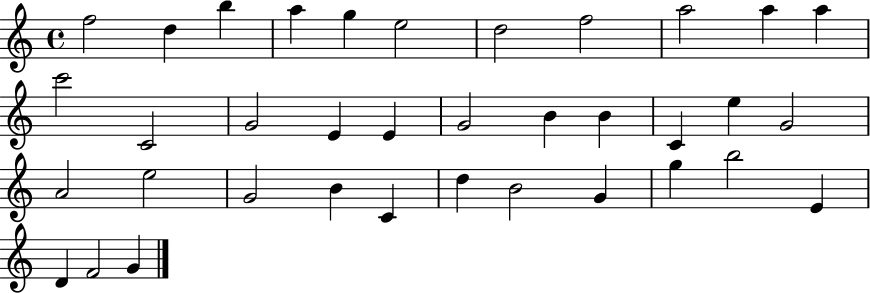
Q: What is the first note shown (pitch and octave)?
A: F5